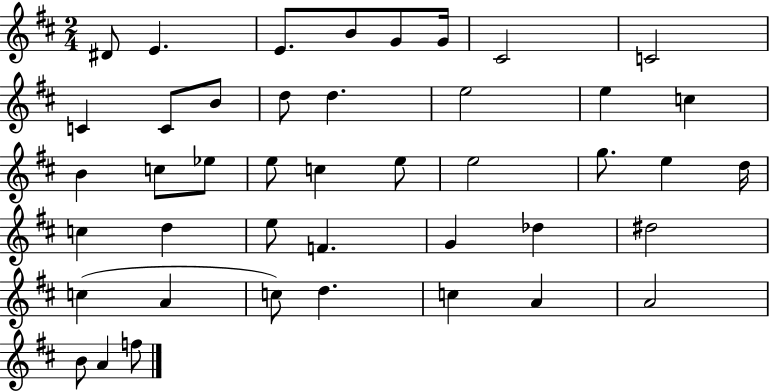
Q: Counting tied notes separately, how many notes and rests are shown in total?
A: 43